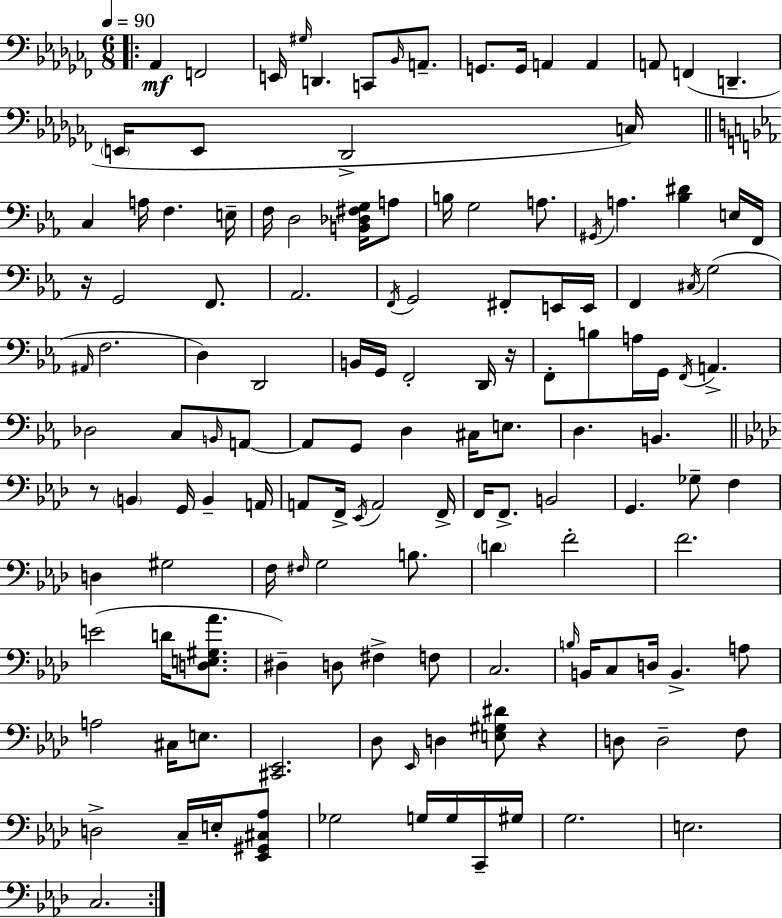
Ab2/q F2/h E2/s {G#3/s} D2/q. C2/e {Bb2/s} A2/e. G2/e. G2/s A2/q A2/q A2/e F2/q D2/q. E2/s E2/e Db2/h C3/s C3/q A3/s F3/q. E3/s F3/s D3/h [B2,Db3,F#3,G3]/s A3/e B3/s G3/h A3/e. {G#2/s} A3/q. [Bb3,D#4]/q E3/s F2/s R/s G2/h F2/e. Ab2/h. {F2/s} G2/h F#2/e E2/s E2/s F2/q {C#3/s} G3/h {A#2/s} F3/h. D3/q D2/h B2/s G2/s F2/h D2/s R/s F2/e B3/e A3/s G2/s {F2/s} A2/q. Db3/h C3/e {B2/s} A2/e A2/e G2/e D3/q C#3/s E3/e. D3/q. B2/q. R/e B2/q G2/s B2/q A2/s A2/e F2/s {Eb2/s} A2/h F2/s F2/s F2/e. B2/h G2/q. Gb3/e F3/q D3/q G#3/h F3/s {F#3/s} G3/h B3/e. D4/q F4/h F4/h. E4/h D4/s [D3,E3,G#3,Ab4]/e. D#3/q D3/e F#3/q F3/e C3/h. {B3/s} B2/s C3/e D3/s B2/q. A3/e A3/h C#3/s E3/e. [C#2,Eb2]/h. Db3/e {Eb2/s} D3/q [E3,G#3,D#4]/e R/q D3/e D3/h F3/e D3/h C3/s E3/s [Eb2,G#2,C#3,Ab3]/e Gb3/h G3/s G3/s C2/s G#3/s G3/h. E3/h. C3/h.